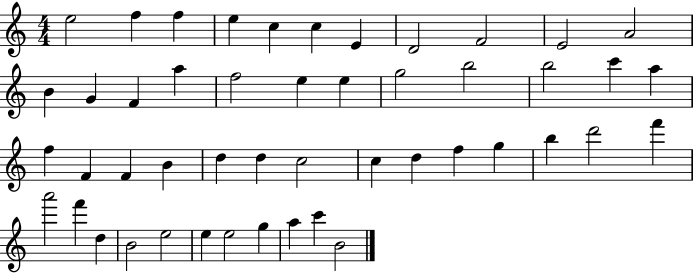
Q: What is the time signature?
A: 4/4